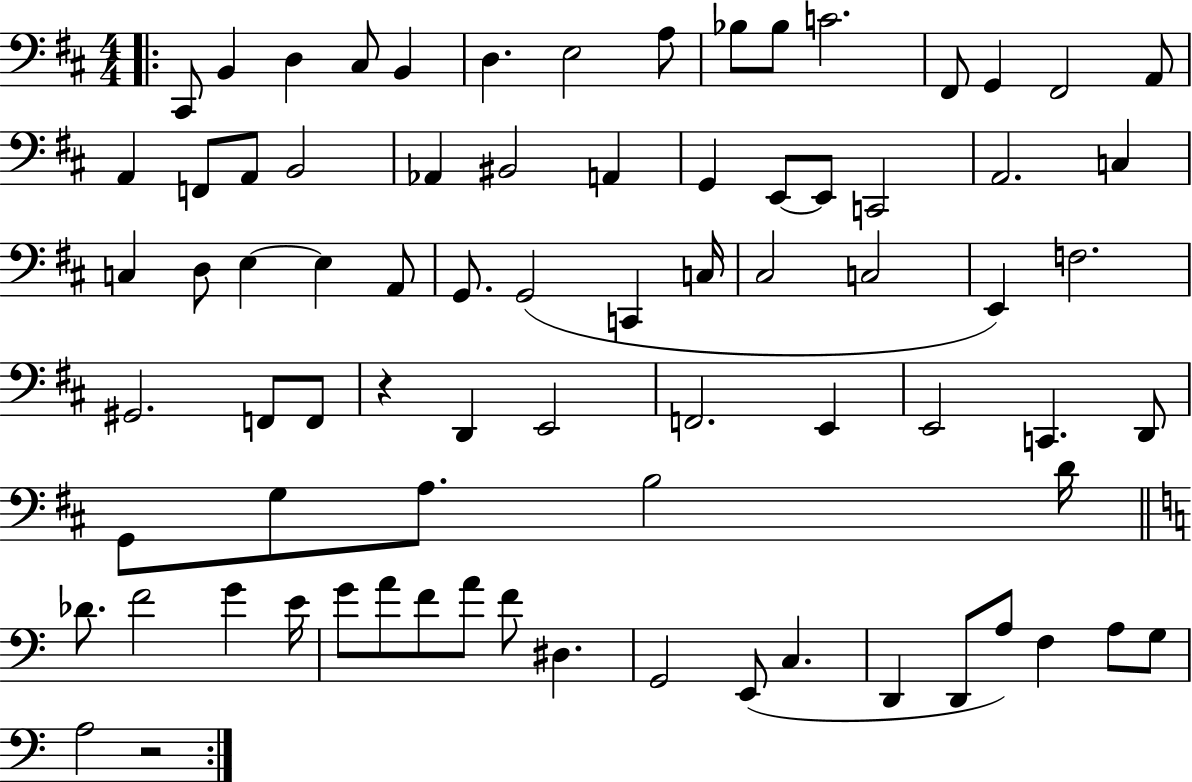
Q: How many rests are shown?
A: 2